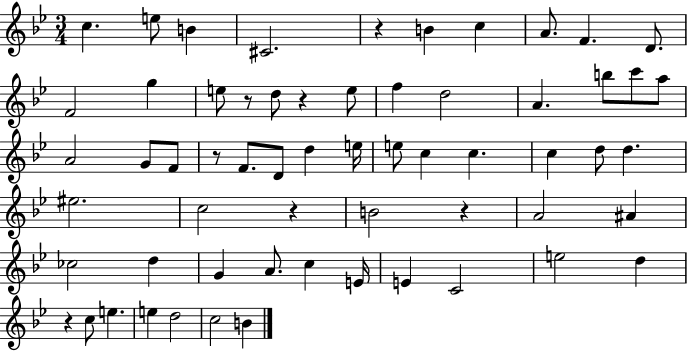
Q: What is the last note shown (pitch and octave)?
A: B4